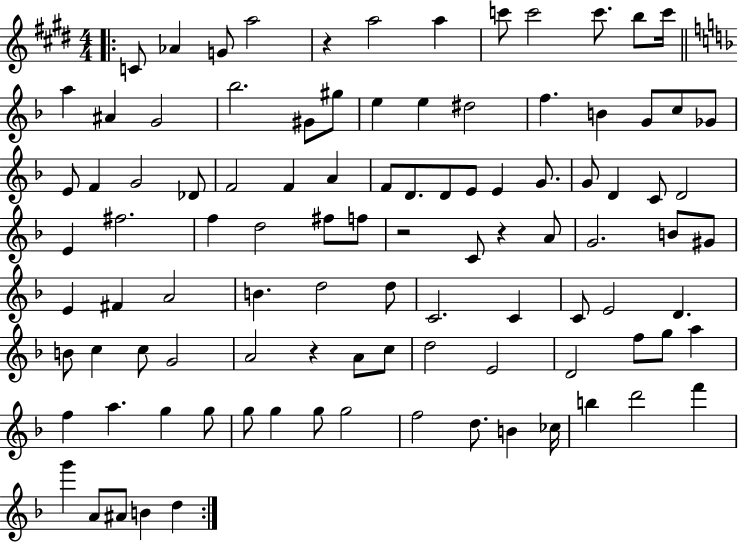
X:1
T:
M:4/4
L:1/8
K:E
|: =C _A2 =G =a4 | z2 a4 a2 | =c' =c'4 =c'3/2 b =c'/2 ||
K:Dm
a2 ^A2 G4 | b6 ^G ^g | e2 e2 ^d4 | f3 =B2 G c _G |
E F2 G4 _D | F4 F2 A2 | F D3/2 D E E2 G3/2 | G D2 C D4 |
E2 ^f6 | f2 d4 ^f =f | z4 C z2 A | G6 =B ^G |
E2 ^F2 A4 | =B3 d4 d | C6 C2 | C E4 D3 |
=B c2 c G4 | A4 z2 A c | d4 E4 | D4 f g a2 |
f2 a3 g2 g | g g2 g g4 | f4 d3/2 =B2 _c/2 | =b2 d'4 f'2 |
g'2 A ^A =B2 d2 :|